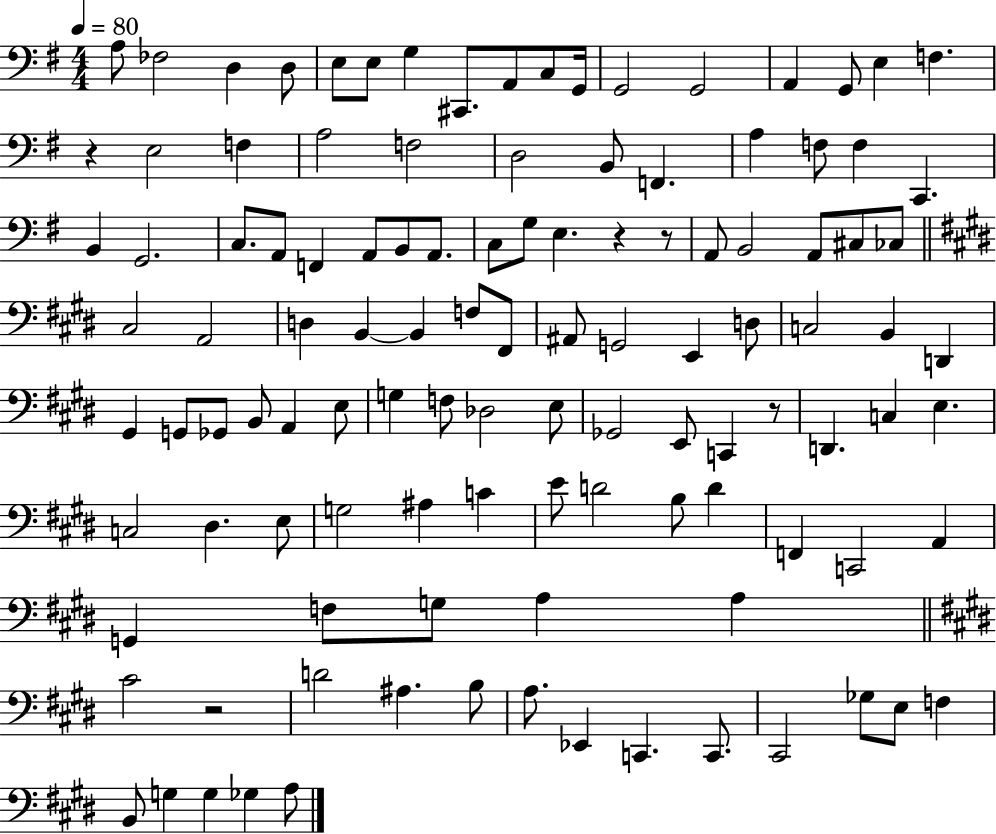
{
  \clef bass
  \numericTimeSignature
  \time 4/4
  \key g \major
  \tempo 4 = 80
  a8 fes2 d4 d8 | e8 e8 g4 cis,8. a,8 c8 g,16 | g,2 g,2 | a,4 g,8 e4 f4. | \break r4 e2 f4 | a2 f2 | d2 b,8 f,4. | a4 f8 f4 c,4. | \break b,4 g,2. | c8. a,8 f,4 a,8 b,8 a,8. | c8 g8 e4. r4 r8 | a,8 b,2 a,8 cis8 ces8 | \break \bar "||" \break \key e \major cis2 a,2 | d4 b,4~ b,4 f8 fis,8 | ais,8 g,2 e,4 d8 | c2 b,4 d,4 | \break gis,4 g,8 ges,8 b,8 a,4 e8 | g4 f8 des2 e8 | ges,2 e,8 c,4 r8 | d,4. c4 e4. | \break c2 dis4. e8 | g2 ais4 c'4 | e'8 d'2 b8 d'4 | f,4 c,2 a,4 | \break g,4 f8 g8 a4 a4 | \bar "||" \break \key e \major cis'2 r2 | d'2 ais4. b8 | a8. ees,4 c,4. c,8. | cis,2 ges8 e8 f4 | \break b,8 g4 g4 ges4 a8 | \bar "|."
}